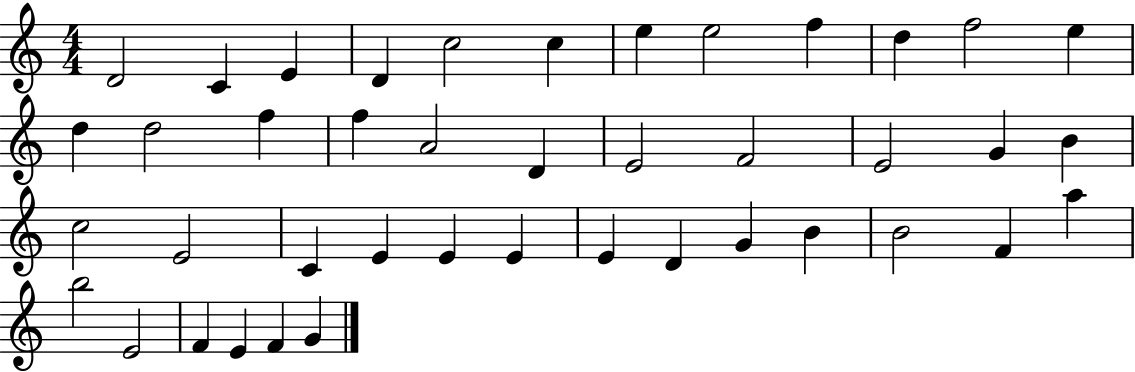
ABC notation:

X:1
T:
M:4/4
L:1/8
K:C
D4 C2 E2 | D2 c4 c2 | e2 e4 f2 | d2 f4 e2 |
d2 d4 f2 | f2 A4 D2 | E4 F4 | E4 G2 B2 |
c4 E4 | C2 E2 E2 E2 | E2 D2 G2 B2 | B4 F2 a2 |
b4 E4 | F2 E2 F2 G2 |]